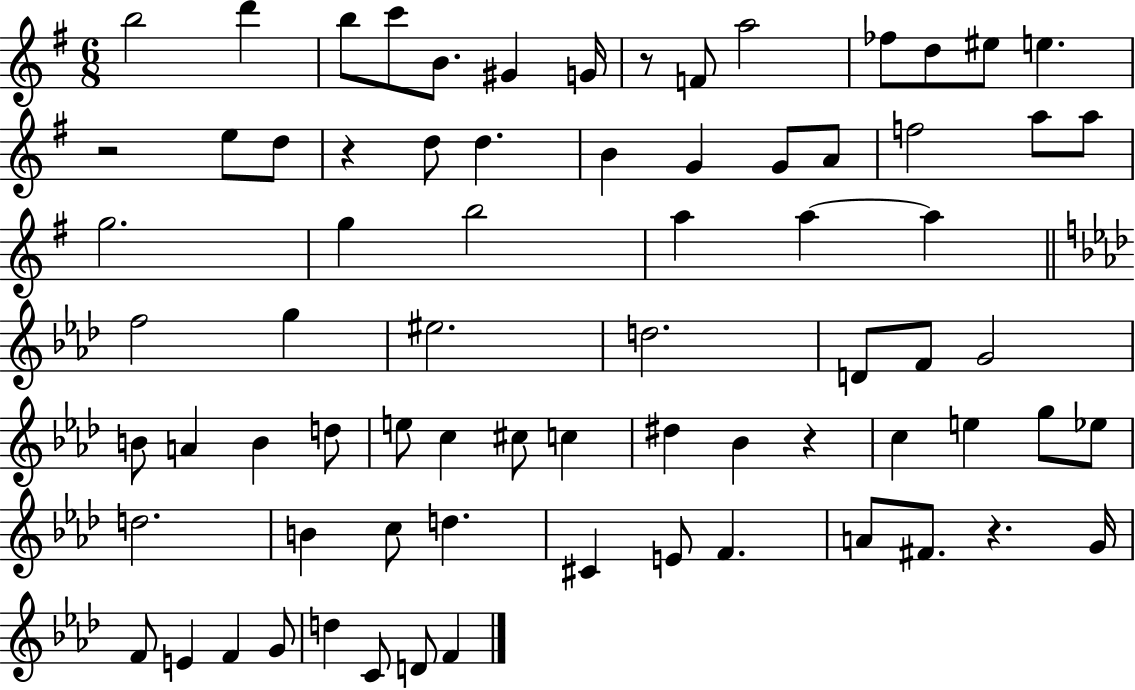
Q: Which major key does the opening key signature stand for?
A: G major